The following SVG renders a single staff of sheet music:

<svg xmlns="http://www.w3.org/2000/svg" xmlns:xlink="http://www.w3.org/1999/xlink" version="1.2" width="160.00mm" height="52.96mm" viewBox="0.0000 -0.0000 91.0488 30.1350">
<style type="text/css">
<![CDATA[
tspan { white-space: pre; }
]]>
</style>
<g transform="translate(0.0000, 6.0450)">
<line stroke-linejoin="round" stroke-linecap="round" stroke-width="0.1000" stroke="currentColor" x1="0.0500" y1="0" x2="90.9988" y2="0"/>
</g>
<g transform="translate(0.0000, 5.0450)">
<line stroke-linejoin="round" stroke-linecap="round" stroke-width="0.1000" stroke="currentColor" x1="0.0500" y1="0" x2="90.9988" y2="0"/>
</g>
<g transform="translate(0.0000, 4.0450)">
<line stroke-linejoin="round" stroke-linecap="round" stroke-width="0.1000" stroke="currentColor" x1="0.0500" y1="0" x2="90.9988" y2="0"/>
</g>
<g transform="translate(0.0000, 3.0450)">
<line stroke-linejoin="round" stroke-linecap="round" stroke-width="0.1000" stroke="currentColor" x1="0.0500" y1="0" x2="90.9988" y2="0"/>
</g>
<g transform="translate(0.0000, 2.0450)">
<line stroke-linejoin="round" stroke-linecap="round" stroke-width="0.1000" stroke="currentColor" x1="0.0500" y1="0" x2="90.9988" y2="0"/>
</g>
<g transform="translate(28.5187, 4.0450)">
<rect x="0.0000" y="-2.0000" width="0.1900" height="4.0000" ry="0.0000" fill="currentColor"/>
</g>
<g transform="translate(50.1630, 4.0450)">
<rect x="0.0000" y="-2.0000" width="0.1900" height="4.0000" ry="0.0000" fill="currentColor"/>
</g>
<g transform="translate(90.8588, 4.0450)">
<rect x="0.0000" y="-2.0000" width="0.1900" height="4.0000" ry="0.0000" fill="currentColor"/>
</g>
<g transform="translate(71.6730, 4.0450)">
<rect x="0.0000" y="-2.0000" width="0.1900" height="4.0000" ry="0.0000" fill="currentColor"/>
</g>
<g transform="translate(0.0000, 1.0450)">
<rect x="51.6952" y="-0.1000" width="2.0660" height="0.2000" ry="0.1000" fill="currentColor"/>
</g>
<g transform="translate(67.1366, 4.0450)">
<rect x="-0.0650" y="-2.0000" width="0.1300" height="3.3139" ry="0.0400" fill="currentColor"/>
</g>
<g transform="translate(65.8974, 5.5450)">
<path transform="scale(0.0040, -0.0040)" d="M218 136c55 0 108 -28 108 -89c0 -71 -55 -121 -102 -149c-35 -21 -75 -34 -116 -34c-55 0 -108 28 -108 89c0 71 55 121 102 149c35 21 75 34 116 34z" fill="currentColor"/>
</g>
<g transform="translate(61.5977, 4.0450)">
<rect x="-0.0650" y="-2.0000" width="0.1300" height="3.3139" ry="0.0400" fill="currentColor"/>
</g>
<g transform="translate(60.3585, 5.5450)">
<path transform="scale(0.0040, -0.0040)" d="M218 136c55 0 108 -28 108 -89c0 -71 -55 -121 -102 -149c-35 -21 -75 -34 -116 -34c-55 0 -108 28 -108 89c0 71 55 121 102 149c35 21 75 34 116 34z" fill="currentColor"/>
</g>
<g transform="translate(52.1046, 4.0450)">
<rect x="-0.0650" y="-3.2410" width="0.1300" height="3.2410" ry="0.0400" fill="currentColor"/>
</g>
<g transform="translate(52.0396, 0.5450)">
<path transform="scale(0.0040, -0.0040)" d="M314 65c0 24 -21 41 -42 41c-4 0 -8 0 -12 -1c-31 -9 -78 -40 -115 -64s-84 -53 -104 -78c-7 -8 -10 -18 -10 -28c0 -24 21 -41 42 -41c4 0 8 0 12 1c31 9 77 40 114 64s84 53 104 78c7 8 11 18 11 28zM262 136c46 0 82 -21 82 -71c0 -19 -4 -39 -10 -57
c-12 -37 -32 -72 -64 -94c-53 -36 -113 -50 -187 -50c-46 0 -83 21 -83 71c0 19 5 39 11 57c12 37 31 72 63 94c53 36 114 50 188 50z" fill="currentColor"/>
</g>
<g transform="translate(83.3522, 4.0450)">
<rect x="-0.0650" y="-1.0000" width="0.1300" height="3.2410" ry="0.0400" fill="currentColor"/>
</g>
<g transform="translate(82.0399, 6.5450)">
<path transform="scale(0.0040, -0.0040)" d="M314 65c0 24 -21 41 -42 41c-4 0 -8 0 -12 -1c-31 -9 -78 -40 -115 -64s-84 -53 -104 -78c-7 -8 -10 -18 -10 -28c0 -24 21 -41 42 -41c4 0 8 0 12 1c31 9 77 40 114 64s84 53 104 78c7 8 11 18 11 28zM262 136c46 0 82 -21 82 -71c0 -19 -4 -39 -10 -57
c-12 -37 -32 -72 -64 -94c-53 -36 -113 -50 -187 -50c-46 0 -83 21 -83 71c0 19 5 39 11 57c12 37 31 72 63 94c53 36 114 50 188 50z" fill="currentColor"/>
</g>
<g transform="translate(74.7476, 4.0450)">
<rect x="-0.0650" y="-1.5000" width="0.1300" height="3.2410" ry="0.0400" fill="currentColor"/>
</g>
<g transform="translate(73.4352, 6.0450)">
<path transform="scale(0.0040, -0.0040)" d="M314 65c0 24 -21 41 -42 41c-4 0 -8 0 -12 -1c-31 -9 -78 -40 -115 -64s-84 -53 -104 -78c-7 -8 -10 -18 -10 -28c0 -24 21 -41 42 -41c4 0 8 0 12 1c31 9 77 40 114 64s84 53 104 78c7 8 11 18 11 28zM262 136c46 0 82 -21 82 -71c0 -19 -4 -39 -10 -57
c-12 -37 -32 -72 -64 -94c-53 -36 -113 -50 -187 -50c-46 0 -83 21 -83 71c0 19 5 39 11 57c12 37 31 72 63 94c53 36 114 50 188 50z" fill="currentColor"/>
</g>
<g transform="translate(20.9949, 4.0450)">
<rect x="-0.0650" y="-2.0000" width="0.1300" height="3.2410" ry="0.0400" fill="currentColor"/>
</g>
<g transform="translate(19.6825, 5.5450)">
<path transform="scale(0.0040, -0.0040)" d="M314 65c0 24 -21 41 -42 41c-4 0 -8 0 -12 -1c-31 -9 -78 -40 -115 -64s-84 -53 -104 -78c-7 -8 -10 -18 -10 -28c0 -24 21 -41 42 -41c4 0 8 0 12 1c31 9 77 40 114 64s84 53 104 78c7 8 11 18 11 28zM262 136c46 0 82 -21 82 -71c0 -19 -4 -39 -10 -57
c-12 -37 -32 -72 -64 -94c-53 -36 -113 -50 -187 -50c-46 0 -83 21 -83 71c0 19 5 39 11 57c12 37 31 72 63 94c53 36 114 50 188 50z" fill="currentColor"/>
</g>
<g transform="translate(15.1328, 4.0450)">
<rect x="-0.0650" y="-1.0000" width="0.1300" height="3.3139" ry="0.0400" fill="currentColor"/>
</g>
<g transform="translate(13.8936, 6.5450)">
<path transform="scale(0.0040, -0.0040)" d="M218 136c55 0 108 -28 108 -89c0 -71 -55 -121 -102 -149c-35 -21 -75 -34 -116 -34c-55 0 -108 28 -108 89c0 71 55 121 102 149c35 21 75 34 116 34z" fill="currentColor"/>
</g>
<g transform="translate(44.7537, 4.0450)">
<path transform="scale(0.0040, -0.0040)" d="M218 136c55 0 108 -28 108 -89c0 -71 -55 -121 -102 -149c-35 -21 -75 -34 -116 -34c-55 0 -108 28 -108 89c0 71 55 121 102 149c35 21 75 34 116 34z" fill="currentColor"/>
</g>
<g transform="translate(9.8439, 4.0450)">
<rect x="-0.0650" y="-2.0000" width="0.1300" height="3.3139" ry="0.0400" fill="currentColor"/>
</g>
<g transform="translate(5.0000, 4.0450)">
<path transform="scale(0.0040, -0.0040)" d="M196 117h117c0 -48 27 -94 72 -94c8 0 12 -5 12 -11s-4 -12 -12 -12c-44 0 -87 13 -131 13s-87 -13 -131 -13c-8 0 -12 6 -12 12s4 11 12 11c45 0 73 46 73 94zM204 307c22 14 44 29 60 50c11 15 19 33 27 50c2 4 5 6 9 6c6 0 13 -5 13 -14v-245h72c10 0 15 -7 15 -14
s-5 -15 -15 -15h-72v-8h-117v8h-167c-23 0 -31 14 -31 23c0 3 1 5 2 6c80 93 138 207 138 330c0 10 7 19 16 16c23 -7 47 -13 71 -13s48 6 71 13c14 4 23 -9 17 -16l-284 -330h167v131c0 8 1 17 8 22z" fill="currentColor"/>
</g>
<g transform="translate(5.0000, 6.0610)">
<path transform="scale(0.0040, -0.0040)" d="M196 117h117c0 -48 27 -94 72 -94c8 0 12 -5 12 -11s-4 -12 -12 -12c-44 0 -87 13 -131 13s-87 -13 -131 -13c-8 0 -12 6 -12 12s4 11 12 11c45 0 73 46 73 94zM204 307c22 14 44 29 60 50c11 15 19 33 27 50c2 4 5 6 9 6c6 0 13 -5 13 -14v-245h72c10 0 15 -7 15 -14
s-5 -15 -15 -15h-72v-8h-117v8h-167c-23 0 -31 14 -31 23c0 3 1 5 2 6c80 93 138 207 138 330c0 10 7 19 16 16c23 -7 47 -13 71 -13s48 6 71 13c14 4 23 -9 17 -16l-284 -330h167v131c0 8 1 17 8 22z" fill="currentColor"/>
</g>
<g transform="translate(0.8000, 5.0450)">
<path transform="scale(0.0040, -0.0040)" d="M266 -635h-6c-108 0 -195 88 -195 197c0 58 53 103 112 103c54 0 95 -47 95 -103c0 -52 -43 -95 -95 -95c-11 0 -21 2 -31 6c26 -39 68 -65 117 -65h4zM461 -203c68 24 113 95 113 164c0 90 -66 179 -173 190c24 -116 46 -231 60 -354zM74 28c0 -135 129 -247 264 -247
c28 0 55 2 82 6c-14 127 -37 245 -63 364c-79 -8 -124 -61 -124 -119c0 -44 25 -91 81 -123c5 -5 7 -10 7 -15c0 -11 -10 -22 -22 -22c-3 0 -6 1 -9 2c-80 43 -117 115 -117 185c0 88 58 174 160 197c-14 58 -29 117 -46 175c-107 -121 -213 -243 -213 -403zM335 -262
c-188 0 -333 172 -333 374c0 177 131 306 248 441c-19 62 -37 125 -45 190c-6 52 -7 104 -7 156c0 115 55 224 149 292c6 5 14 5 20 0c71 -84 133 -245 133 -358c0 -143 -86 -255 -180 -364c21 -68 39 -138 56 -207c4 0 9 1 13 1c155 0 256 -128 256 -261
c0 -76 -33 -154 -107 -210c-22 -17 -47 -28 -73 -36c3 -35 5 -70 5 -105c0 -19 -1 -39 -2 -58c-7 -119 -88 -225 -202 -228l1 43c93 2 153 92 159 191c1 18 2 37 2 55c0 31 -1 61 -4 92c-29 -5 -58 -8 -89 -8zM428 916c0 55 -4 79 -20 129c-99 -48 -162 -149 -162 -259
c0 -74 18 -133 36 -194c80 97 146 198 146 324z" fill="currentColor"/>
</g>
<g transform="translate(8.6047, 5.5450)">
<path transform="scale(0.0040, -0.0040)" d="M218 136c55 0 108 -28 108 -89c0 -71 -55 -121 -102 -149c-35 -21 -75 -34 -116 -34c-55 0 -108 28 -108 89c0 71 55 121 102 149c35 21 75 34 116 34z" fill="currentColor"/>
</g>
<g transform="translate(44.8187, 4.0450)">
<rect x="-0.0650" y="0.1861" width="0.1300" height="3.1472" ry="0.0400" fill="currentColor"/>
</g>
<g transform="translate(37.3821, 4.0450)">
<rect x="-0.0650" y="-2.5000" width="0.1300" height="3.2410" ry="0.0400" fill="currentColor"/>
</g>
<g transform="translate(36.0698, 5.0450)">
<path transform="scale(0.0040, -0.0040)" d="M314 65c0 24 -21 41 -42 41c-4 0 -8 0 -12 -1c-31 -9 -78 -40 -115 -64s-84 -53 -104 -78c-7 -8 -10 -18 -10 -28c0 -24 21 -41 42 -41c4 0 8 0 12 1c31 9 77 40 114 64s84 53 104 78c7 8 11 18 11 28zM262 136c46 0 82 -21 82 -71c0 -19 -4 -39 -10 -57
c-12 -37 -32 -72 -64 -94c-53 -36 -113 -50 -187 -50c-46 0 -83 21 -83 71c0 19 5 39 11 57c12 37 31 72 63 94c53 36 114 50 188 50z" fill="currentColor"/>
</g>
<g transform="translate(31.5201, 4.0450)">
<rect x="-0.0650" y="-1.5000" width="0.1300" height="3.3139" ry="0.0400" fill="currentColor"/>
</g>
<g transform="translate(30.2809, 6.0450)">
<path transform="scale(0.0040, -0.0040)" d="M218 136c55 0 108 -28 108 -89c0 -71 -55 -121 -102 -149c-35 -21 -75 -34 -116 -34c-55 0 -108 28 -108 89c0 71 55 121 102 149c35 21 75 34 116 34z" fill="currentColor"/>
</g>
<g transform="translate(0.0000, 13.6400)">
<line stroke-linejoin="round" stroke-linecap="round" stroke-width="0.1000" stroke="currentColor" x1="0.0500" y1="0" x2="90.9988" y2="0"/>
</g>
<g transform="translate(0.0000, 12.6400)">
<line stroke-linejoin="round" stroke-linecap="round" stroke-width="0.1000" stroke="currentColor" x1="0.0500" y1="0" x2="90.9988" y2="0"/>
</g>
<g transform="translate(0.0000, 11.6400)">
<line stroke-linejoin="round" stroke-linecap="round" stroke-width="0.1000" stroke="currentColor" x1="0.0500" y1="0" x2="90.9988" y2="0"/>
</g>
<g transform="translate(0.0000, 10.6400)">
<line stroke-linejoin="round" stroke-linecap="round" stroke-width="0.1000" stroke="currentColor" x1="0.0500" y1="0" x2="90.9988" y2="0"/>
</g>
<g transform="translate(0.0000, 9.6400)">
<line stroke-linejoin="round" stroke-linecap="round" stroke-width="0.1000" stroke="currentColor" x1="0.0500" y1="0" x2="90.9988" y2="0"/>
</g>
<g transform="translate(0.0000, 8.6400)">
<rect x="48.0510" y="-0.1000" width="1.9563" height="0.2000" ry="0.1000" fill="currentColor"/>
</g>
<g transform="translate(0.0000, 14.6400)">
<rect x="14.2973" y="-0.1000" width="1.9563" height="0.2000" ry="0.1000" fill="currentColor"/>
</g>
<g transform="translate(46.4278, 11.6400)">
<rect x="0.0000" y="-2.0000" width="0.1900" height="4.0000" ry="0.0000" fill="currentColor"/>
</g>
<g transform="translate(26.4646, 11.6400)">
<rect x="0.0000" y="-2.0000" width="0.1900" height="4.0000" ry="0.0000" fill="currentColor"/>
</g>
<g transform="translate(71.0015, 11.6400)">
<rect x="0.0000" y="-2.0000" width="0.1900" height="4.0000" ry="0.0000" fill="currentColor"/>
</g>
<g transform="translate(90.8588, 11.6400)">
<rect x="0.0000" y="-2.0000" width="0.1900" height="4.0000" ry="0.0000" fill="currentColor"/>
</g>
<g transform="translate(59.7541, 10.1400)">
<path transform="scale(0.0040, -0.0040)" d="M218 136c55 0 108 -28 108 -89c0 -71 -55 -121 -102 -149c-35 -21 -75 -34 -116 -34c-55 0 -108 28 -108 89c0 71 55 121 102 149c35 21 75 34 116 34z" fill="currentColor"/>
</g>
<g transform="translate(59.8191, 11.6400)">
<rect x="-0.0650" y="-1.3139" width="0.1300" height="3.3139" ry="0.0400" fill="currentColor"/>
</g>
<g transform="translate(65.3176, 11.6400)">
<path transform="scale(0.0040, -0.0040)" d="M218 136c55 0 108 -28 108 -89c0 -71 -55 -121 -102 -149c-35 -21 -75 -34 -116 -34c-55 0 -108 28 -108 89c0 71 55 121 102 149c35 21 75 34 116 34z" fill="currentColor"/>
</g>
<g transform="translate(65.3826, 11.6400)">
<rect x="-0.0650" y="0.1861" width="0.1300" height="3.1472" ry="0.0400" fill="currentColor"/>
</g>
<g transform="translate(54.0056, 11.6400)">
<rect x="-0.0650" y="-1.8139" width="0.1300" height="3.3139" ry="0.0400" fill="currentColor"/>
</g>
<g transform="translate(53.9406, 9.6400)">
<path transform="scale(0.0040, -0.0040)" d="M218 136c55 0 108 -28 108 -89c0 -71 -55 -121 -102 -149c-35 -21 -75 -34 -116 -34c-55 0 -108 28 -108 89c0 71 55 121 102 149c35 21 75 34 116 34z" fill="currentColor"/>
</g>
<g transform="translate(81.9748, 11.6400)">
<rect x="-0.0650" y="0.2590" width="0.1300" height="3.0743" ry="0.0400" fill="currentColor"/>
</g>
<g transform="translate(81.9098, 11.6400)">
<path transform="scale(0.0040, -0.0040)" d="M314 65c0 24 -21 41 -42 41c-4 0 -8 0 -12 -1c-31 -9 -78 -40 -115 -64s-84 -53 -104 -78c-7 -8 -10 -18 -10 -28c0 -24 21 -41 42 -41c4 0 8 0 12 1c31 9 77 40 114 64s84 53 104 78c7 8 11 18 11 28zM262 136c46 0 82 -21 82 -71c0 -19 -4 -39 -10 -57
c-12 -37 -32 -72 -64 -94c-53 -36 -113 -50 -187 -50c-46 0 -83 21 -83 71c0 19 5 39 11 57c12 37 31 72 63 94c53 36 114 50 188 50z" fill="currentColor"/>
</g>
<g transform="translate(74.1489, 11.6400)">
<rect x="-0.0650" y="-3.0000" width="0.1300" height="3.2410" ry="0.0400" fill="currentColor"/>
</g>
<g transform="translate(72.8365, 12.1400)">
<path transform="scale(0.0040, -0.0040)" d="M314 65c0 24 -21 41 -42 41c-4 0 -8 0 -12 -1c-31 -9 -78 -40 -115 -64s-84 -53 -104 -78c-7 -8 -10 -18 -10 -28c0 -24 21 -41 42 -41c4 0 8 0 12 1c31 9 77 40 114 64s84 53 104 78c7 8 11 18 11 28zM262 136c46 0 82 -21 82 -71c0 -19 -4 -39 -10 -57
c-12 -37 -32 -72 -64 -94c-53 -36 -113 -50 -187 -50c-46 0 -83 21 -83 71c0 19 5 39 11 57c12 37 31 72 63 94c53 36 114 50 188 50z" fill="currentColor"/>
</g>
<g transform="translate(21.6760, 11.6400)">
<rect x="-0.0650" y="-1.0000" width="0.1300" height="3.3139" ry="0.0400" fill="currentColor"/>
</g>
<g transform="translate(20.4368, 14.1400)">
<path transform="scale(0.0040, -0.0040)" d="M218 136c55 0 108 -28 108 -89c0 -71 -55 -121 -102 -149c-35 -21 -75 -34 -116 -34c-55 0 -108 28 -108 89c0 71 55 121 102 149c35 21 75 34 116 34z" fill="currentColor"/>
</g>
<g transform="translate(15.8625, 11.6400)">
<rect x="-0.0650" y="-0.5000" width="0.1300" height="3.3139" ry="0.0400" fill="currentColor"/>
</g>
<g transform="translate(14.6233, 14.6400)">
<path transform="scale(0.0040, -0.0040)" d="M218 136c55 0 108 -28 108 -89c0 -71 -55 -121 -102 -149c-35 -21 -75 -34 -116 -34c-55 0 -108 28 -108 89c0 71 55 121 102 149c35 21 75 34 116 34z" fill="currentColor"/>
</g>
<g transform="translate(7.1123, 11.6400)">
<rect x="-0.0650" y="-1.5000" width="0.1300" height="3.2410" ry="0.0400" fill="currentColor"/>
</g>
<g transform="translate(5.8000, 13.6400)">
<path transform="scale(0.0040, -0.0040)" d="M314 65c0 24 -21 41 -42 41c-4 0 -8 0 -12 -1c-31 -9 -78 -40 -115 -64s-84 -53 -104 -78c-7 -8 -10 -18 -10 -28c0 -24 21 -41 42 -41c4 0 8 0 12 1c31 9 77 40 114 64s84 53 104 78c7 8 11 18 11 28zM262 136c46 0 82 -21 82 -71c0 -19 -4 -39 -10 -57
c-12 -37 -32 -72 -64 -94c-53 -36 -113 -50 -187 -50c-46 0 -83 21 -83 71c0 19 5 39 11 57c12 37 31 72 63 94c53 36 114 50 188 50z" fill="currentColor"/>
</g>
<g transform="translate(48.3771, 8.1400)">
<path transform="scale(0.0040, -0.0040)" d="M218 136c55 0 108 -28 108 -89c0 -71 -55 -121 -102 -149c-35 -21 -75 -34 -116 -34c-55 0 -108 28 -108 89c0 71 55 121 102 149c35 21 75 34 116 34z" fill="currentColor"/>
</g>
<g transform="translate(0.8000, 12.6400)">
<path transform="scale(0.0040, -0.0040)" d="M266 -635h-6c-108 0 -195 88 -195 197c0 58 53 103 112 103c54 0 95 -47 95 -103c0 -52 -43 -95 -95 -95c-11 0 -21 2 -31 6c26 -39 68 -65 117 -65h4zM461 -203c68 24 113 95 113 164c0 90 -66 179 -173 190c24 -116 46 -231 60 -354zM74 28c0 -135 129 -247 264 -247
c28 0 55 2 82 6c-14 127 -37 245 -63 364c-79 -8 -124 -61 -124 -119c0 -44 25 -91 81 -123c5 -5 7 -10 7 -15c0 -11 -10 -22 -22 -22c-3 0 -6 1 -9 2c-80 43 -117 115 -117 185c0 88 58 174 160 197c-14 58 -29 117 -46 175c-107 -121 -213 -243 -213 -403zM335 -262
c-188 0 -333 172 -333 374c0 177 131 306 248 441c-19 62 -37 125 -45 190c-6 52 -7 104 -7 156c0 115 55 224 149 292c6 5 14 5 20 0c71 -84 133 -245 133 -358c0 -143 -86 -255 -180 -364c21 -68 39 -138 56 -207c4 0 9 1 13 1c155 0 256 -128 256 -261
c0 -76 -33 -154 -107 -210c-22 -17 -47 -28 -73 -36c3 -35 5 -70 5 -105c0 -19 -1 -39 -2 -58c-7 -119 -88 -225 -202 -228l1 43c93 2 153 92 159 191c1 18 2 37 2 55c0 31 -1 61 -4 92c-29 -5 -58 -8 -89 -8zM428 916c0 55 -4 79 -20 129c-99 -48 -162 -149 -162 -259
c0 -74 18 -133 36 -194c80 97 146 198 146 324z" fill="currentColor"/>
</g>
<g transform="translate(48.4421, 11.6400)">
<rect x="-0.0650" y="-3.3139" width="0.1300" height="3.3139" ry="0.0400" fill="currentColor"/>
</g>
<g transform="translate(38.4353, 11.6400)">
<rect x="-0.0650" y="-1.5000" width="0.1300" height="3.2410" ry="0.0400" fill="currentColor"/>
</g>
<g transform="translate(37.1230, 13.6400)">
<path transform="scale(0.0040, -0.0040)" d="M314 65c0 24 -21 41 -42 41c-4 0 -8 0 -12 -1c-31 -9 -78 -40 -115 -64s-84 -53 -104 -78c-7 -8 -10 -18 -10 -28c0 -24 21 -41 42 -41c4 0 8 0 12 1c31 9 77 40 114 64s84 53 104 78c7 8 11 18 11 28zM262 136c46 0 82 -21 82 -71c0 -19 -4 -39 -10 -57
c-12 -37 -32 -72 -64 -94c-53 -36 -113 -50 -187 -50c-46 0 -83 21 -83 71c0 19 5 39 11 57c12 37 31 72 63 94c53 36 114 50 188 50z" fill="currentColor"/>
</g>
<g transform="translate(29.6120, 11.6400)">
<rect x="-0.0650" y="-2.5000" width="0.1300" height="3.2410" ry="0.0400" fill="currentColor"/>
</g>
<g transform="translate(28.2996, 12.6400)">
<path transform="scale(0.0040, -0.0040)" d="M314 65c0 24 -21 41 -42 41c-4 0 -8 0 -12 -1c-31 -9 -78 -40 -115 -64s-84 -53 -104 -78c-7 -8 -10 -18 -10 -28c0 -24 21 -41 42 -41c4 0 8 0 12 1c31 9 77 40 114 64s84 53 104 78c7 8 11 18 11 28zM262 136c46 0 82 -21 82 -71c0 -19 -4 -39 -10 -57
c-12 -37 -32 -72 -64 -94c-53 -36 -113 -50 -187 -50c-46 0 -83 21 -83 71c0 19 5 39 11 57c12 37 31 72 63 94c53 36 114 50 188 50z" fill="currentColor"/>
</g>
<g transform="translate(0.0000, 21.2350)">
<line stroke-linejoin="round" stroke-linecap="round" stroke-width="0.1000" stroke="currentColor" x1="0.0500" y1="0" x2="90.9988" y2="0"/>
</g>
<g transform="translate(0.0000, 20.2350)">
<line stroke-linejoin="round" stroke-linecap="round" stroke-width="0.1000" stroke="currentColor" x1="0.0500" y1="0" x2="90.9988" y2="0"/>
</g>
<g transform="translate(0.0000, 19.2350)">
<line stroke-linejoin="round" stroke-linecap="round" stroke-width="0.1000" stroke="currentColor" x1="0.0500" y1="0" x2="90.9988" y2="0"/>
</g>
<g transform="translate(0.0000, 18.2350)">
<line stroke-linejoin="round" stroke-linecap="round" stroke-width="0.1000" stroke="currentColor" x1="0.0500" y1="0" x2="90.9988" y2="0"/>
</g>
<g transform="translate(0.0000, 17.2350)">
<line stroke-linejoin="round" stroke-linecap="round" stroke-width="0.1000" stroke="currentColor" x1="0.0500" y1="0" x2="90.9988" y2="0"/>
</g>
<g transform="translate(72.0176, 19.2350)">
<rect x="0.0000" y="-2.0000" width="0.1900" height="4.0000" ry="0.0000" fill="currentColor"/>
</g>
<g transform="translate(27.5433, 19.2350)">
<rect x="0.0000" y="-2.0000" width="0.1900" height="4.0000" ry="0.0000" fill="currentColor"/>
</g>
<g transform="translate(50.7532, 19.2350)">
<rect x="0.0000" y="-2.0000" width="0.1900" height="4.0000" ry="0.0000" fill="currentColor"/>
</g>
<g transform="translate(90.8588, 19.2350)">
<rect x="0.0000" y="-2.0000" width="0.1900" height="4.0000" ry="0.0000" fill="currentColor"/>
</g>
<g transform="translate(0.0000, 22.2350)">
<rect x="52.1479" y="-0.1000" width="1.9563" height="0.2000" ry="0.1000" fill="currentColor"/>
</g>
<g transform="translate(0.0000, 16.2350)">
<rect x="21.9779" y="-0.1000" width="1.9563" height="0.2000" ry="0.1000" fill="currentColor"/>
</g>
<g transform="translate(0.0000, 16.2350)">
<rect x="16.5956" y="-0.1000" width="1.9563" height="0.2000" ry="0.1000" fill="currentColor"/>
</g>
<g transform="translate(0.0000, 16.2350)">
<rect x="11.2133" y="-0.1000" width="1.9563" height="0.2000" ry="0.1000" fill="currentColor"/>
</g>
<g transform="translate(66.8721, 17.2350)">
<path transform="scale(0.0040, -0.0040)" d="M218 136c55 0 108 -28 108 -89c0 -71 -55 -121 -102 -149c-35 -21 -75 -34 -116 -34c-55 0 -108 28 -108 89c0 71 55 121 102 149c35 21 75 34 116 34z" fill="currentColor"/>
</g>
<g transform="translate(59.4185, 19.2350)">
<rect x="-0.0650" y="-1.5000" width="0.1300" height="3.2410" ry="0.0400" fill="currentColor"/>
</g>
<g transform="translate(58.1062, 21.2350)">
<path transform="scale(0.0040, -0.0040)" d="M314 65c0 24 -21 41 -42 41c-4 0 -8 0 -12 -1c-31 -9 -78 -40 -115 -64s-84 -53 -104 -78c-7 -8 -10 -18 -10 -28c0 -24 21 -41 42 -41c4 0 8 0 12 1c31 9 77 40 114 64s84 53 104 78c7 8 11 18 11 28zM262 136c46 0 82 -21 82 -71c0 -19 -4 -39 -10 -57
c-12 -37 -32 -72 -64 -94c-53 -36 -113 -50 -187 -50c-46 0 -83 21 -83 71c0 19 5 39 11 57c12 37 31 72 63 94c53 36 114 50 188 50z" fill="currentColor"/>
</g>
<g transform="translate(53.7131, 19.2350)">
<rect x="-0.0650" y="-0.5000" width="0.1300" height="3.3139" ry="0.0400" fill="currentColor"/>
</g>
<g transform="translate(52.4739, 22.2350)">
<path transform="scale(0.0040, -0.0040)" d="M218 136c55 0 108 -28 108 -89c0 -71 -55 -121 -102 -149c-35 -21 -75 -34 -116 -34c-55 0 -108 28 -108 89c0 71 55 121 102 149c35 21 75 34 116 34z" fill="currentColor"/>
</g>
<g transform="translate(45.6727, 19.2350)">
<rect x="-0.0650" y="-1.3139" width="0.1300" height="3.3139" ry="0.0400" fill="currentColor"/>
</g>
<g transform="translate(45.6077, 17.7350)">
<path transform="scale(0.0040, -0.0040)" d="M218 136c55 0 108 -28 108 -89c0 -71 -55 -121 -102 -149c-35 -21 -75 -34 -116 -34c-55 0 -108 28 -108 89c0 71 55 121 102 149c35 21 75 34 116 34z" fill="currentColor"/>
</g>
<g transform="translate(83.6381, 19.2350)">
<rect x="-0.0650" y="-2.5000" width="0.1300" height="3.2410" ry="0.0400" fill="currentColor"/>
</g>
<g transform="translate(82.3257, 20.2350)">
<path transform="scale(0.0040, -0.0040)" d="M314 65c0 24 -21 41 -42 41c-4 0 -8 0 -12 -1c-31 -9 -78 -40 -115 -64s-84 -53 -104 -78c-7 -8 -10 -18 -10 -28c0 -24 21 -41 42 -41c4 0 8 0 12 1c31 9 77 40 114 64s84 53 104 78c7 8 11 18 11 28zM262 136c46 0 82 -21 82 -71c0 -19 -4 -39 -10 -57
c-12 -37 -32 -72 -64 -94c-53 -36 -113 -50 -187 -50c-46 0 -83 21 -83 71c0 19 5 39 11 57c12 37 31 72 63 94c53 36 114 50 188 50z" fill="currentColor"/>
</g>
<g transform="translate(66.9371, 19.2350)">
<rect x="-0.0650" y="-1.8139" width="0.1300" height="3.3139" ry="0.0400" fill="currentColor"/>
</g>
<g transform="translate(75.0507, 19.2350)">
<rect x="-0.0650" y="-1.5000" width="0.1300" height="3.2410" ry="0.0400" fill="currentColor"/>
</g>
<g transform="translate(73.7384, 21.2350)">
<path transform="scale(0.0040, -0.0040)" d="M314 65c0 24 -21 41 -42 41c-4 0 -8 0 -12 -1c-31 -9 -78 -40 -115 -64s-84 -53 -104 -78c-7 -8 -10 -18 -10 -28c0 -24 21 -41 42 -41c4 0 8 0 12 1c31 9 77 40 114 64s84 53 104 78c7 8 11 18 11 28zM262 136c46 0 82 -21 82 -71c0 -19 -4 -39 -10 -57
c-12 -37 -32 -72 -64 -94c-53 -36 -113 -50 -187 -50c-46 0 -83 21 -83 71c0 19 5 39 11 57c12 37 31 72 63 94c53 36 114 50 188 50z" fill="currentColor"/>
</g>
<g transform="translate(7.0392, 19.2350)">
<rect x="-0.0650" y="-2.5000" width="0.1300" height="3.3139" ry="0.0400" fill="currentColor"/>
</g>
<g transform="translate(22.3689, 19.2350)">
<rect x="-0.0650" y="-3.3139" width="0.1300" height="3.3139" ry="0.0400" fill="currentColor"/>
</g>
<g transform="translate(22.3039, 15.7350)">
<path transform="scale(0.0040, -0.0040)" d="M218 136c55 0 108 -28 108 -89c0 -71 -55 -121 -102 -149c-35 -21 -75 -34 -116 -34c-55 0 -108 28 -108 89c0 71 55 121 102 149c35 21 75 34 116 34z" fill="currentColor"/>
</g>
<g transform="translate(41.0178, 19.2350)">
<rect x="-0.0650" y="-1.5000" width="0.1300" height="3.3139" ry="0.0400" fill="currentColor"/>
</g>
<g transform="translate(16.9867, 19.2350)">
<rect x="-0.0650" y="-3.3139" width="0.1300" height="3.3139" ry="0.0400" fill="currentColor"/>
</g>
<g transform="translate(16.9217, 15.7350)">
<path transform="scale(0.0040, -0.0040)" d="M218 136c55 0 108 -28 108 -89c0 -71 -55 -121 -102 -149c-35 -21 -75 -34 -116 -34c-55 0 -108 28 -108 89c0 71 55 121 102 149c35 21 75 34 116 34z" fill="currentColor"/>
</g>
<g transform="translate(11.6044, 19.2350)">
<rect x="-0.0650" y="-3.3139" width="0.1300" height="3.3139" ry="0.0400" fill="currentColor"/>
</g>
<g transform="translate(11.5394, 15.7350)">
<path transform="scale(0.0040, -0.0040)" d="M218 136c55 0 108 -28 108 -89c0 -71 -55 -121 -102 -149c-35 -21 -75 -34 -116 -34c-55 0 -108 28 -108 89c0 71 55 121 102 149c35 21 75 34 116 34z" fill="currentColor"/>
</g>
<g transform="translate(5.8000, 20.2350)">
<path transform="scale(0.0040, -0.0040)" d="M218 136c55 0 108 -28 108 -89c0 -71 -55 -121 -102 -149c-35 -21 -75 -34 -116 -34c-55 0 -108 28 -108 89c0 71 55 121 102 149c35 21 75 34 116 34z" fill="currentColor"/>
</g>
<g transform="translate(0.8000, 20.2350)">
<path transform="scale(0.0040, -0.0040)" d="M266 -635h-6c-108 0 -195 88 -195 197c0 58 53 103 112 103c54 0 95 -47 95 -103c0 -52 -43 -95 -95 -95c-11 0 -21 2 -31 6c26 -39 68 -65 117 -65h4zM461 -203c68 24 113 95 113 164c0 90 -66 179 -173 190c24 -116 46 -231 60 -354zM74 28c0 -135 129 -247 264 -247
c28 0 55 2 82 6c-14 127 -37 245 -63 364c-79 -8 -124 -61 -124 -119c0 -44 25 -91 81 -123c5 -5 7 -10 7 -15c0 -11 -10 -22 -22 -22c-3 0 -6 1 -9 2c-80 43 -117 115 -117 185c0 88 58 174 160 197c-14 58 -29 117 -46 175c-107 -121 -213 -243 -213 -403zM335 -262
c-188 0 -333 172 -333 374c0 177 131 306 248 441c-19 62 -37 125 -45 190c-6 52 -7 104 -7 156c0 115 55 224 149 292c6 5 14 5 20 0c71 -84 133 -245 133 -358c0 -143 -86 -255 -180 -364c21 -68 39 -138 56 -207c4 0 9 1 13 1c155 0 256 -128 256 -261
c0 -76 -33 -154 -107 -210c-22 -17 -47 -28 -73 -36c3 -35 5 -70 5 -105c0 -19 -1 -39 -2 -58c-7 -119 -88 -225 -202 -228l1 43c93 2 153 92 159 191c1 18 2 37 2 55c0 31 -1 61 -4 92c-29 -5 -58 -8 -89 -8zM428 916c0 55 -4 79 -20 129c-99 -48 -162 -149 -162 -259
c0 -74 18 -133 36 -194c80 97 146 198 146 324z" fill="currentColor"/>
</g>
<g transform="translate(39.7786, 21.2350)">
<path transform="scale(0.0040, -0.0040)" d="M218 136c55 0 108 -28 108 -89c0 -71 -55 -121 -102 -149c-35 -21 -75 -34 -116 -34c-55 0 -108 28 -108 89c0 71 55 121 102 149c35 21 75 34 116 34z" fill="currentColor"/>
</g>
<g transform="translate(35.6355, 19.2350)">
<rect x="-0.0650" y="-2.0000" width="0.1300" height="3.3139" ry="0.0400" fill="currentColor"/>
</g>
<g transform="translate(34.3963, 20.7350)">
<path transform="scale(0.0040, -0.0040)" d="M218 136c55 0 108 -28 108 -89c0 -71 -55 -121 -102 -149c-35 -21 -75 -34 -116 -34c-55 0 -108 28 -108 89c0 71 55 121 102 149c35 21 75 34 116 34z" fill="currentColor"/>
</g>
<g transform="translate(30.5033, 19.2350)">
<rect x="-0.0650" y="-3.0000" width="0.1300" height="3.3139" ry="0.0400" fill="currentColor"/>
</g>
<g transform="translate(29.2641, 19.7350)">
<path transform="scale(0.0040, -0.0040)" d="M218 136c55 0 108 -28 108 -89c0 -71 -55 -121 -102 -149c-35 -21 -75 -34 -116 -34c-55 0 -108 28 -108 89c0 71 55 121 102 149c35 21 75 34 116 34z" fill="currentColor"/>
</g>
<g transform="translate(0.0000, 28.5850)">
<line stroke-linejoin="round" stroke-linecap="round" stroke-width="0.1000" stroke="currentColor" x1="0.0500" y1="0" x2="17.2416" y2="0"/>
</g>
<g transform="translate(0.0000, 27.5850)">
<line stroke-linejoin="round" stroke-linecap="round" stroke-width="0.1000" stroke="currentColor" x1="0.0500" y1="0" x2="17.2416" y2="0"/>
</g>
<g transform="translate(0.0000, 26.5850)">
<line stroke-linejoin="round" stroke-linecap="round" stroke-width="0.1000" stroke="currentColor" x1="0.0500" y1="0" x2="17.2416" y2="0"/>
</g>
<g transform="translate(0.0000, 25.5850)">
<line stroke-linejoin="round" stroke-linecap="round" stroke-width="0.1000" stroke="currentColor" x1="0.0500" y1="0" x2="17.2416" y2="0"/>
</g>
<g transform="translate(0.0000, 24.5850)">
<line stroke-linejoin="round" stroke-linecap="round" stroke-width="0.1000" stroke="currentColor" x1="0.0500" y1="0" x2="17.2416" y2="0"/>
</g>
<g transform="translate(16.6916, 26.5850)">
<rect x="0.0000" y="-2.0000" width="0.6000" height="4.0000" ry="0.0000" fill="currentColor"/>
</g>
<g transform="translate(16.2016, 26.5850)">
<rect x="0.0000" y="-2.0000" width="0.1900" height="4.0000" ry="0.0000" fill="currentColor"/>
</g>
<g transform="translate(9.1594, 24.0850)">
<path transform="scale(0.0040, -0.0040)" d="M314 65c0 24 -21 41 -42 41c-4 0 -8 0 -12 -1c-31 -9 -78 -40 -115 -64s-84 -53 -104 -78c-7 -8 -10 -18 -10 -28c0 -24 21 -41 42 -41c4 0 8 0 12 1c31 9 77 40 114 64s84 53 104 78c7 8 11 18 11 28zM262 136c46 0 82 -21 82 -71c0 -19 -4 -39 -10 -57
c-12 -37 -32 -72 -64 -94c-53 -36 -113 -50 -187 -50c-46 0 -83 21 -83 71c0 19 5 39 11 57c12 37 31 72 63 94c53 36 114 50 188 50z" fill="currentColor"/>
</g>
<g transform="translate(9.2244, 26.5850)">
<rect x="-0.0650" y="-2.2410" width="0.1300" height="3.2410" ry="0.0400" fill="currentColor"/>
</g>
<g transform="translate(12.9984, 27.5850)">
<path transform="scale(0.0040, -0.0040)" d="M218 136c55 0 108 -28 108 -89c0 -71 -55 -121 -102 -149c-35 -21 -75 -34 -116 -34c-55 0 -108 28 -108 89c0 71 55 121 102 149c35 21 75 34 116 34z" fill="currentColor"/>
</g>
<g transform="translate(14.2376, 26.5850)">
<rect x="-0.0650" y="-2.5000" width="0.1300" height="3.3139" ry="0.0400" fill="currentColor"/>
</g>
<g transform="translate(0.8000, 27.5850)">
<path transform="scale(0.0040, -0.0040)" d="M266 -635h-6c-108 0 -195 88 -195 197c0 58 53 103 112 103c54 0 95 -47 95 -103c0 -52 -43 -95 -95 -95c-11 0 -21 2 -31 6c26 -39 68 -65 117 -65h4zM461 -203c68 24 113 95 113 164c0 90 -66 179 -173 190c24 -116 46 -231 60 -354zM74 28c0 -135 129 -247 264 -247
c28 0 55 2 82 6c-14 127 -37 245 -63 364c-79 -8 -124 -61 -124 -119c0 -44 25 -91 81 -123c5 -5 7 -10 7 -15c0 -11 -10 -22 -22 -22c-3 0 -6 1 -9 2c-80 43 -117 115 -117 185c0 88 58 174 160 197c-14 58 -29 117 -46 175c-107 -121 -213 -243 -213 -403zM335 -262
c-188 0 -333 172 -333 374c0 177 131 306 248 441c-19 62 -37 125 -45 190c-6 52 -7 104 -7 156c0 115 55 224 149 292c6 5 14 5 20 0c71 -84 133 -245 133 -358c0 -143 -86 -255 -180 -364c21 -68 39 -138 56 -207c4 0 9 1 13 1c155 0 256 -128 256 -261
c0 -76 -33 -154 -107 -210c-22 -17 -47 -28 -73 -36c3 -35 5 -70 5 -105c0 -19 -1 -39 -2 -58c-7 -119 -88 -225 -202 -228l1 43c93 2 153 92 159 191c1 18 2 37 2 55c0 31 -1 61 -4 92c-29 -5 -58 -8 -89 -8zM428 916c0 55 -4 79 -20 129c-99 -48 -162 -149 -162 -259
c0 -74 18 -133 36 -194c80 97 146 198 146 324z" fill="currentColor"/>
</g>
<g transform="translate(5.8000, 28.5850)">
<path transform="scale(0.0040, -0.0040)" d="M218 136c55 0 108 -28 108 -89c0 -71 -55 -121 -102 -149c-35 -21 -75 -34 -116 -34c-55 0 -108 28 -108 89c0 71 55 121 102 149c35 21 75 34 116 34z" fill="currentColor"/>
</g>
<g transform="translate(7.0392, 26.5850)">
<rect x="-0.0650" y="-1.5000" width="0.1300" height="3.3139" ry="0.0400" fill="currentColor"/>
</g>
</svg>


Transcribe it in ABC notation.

X:1
T:
M:4/4
L:1/8
K:C
F2 D2 F4 | E2 G4 B2 | b4 F2 F2 | E4 D4 |
E4 C2 D2 | G4 E4 | b2 f2 e2 B2 | A4 B4 |
G2 b2 b2 b2 | A2 F2 E2 e2 | C2 E4 f2 | E4 G4 |
E2 g4 G2 |]